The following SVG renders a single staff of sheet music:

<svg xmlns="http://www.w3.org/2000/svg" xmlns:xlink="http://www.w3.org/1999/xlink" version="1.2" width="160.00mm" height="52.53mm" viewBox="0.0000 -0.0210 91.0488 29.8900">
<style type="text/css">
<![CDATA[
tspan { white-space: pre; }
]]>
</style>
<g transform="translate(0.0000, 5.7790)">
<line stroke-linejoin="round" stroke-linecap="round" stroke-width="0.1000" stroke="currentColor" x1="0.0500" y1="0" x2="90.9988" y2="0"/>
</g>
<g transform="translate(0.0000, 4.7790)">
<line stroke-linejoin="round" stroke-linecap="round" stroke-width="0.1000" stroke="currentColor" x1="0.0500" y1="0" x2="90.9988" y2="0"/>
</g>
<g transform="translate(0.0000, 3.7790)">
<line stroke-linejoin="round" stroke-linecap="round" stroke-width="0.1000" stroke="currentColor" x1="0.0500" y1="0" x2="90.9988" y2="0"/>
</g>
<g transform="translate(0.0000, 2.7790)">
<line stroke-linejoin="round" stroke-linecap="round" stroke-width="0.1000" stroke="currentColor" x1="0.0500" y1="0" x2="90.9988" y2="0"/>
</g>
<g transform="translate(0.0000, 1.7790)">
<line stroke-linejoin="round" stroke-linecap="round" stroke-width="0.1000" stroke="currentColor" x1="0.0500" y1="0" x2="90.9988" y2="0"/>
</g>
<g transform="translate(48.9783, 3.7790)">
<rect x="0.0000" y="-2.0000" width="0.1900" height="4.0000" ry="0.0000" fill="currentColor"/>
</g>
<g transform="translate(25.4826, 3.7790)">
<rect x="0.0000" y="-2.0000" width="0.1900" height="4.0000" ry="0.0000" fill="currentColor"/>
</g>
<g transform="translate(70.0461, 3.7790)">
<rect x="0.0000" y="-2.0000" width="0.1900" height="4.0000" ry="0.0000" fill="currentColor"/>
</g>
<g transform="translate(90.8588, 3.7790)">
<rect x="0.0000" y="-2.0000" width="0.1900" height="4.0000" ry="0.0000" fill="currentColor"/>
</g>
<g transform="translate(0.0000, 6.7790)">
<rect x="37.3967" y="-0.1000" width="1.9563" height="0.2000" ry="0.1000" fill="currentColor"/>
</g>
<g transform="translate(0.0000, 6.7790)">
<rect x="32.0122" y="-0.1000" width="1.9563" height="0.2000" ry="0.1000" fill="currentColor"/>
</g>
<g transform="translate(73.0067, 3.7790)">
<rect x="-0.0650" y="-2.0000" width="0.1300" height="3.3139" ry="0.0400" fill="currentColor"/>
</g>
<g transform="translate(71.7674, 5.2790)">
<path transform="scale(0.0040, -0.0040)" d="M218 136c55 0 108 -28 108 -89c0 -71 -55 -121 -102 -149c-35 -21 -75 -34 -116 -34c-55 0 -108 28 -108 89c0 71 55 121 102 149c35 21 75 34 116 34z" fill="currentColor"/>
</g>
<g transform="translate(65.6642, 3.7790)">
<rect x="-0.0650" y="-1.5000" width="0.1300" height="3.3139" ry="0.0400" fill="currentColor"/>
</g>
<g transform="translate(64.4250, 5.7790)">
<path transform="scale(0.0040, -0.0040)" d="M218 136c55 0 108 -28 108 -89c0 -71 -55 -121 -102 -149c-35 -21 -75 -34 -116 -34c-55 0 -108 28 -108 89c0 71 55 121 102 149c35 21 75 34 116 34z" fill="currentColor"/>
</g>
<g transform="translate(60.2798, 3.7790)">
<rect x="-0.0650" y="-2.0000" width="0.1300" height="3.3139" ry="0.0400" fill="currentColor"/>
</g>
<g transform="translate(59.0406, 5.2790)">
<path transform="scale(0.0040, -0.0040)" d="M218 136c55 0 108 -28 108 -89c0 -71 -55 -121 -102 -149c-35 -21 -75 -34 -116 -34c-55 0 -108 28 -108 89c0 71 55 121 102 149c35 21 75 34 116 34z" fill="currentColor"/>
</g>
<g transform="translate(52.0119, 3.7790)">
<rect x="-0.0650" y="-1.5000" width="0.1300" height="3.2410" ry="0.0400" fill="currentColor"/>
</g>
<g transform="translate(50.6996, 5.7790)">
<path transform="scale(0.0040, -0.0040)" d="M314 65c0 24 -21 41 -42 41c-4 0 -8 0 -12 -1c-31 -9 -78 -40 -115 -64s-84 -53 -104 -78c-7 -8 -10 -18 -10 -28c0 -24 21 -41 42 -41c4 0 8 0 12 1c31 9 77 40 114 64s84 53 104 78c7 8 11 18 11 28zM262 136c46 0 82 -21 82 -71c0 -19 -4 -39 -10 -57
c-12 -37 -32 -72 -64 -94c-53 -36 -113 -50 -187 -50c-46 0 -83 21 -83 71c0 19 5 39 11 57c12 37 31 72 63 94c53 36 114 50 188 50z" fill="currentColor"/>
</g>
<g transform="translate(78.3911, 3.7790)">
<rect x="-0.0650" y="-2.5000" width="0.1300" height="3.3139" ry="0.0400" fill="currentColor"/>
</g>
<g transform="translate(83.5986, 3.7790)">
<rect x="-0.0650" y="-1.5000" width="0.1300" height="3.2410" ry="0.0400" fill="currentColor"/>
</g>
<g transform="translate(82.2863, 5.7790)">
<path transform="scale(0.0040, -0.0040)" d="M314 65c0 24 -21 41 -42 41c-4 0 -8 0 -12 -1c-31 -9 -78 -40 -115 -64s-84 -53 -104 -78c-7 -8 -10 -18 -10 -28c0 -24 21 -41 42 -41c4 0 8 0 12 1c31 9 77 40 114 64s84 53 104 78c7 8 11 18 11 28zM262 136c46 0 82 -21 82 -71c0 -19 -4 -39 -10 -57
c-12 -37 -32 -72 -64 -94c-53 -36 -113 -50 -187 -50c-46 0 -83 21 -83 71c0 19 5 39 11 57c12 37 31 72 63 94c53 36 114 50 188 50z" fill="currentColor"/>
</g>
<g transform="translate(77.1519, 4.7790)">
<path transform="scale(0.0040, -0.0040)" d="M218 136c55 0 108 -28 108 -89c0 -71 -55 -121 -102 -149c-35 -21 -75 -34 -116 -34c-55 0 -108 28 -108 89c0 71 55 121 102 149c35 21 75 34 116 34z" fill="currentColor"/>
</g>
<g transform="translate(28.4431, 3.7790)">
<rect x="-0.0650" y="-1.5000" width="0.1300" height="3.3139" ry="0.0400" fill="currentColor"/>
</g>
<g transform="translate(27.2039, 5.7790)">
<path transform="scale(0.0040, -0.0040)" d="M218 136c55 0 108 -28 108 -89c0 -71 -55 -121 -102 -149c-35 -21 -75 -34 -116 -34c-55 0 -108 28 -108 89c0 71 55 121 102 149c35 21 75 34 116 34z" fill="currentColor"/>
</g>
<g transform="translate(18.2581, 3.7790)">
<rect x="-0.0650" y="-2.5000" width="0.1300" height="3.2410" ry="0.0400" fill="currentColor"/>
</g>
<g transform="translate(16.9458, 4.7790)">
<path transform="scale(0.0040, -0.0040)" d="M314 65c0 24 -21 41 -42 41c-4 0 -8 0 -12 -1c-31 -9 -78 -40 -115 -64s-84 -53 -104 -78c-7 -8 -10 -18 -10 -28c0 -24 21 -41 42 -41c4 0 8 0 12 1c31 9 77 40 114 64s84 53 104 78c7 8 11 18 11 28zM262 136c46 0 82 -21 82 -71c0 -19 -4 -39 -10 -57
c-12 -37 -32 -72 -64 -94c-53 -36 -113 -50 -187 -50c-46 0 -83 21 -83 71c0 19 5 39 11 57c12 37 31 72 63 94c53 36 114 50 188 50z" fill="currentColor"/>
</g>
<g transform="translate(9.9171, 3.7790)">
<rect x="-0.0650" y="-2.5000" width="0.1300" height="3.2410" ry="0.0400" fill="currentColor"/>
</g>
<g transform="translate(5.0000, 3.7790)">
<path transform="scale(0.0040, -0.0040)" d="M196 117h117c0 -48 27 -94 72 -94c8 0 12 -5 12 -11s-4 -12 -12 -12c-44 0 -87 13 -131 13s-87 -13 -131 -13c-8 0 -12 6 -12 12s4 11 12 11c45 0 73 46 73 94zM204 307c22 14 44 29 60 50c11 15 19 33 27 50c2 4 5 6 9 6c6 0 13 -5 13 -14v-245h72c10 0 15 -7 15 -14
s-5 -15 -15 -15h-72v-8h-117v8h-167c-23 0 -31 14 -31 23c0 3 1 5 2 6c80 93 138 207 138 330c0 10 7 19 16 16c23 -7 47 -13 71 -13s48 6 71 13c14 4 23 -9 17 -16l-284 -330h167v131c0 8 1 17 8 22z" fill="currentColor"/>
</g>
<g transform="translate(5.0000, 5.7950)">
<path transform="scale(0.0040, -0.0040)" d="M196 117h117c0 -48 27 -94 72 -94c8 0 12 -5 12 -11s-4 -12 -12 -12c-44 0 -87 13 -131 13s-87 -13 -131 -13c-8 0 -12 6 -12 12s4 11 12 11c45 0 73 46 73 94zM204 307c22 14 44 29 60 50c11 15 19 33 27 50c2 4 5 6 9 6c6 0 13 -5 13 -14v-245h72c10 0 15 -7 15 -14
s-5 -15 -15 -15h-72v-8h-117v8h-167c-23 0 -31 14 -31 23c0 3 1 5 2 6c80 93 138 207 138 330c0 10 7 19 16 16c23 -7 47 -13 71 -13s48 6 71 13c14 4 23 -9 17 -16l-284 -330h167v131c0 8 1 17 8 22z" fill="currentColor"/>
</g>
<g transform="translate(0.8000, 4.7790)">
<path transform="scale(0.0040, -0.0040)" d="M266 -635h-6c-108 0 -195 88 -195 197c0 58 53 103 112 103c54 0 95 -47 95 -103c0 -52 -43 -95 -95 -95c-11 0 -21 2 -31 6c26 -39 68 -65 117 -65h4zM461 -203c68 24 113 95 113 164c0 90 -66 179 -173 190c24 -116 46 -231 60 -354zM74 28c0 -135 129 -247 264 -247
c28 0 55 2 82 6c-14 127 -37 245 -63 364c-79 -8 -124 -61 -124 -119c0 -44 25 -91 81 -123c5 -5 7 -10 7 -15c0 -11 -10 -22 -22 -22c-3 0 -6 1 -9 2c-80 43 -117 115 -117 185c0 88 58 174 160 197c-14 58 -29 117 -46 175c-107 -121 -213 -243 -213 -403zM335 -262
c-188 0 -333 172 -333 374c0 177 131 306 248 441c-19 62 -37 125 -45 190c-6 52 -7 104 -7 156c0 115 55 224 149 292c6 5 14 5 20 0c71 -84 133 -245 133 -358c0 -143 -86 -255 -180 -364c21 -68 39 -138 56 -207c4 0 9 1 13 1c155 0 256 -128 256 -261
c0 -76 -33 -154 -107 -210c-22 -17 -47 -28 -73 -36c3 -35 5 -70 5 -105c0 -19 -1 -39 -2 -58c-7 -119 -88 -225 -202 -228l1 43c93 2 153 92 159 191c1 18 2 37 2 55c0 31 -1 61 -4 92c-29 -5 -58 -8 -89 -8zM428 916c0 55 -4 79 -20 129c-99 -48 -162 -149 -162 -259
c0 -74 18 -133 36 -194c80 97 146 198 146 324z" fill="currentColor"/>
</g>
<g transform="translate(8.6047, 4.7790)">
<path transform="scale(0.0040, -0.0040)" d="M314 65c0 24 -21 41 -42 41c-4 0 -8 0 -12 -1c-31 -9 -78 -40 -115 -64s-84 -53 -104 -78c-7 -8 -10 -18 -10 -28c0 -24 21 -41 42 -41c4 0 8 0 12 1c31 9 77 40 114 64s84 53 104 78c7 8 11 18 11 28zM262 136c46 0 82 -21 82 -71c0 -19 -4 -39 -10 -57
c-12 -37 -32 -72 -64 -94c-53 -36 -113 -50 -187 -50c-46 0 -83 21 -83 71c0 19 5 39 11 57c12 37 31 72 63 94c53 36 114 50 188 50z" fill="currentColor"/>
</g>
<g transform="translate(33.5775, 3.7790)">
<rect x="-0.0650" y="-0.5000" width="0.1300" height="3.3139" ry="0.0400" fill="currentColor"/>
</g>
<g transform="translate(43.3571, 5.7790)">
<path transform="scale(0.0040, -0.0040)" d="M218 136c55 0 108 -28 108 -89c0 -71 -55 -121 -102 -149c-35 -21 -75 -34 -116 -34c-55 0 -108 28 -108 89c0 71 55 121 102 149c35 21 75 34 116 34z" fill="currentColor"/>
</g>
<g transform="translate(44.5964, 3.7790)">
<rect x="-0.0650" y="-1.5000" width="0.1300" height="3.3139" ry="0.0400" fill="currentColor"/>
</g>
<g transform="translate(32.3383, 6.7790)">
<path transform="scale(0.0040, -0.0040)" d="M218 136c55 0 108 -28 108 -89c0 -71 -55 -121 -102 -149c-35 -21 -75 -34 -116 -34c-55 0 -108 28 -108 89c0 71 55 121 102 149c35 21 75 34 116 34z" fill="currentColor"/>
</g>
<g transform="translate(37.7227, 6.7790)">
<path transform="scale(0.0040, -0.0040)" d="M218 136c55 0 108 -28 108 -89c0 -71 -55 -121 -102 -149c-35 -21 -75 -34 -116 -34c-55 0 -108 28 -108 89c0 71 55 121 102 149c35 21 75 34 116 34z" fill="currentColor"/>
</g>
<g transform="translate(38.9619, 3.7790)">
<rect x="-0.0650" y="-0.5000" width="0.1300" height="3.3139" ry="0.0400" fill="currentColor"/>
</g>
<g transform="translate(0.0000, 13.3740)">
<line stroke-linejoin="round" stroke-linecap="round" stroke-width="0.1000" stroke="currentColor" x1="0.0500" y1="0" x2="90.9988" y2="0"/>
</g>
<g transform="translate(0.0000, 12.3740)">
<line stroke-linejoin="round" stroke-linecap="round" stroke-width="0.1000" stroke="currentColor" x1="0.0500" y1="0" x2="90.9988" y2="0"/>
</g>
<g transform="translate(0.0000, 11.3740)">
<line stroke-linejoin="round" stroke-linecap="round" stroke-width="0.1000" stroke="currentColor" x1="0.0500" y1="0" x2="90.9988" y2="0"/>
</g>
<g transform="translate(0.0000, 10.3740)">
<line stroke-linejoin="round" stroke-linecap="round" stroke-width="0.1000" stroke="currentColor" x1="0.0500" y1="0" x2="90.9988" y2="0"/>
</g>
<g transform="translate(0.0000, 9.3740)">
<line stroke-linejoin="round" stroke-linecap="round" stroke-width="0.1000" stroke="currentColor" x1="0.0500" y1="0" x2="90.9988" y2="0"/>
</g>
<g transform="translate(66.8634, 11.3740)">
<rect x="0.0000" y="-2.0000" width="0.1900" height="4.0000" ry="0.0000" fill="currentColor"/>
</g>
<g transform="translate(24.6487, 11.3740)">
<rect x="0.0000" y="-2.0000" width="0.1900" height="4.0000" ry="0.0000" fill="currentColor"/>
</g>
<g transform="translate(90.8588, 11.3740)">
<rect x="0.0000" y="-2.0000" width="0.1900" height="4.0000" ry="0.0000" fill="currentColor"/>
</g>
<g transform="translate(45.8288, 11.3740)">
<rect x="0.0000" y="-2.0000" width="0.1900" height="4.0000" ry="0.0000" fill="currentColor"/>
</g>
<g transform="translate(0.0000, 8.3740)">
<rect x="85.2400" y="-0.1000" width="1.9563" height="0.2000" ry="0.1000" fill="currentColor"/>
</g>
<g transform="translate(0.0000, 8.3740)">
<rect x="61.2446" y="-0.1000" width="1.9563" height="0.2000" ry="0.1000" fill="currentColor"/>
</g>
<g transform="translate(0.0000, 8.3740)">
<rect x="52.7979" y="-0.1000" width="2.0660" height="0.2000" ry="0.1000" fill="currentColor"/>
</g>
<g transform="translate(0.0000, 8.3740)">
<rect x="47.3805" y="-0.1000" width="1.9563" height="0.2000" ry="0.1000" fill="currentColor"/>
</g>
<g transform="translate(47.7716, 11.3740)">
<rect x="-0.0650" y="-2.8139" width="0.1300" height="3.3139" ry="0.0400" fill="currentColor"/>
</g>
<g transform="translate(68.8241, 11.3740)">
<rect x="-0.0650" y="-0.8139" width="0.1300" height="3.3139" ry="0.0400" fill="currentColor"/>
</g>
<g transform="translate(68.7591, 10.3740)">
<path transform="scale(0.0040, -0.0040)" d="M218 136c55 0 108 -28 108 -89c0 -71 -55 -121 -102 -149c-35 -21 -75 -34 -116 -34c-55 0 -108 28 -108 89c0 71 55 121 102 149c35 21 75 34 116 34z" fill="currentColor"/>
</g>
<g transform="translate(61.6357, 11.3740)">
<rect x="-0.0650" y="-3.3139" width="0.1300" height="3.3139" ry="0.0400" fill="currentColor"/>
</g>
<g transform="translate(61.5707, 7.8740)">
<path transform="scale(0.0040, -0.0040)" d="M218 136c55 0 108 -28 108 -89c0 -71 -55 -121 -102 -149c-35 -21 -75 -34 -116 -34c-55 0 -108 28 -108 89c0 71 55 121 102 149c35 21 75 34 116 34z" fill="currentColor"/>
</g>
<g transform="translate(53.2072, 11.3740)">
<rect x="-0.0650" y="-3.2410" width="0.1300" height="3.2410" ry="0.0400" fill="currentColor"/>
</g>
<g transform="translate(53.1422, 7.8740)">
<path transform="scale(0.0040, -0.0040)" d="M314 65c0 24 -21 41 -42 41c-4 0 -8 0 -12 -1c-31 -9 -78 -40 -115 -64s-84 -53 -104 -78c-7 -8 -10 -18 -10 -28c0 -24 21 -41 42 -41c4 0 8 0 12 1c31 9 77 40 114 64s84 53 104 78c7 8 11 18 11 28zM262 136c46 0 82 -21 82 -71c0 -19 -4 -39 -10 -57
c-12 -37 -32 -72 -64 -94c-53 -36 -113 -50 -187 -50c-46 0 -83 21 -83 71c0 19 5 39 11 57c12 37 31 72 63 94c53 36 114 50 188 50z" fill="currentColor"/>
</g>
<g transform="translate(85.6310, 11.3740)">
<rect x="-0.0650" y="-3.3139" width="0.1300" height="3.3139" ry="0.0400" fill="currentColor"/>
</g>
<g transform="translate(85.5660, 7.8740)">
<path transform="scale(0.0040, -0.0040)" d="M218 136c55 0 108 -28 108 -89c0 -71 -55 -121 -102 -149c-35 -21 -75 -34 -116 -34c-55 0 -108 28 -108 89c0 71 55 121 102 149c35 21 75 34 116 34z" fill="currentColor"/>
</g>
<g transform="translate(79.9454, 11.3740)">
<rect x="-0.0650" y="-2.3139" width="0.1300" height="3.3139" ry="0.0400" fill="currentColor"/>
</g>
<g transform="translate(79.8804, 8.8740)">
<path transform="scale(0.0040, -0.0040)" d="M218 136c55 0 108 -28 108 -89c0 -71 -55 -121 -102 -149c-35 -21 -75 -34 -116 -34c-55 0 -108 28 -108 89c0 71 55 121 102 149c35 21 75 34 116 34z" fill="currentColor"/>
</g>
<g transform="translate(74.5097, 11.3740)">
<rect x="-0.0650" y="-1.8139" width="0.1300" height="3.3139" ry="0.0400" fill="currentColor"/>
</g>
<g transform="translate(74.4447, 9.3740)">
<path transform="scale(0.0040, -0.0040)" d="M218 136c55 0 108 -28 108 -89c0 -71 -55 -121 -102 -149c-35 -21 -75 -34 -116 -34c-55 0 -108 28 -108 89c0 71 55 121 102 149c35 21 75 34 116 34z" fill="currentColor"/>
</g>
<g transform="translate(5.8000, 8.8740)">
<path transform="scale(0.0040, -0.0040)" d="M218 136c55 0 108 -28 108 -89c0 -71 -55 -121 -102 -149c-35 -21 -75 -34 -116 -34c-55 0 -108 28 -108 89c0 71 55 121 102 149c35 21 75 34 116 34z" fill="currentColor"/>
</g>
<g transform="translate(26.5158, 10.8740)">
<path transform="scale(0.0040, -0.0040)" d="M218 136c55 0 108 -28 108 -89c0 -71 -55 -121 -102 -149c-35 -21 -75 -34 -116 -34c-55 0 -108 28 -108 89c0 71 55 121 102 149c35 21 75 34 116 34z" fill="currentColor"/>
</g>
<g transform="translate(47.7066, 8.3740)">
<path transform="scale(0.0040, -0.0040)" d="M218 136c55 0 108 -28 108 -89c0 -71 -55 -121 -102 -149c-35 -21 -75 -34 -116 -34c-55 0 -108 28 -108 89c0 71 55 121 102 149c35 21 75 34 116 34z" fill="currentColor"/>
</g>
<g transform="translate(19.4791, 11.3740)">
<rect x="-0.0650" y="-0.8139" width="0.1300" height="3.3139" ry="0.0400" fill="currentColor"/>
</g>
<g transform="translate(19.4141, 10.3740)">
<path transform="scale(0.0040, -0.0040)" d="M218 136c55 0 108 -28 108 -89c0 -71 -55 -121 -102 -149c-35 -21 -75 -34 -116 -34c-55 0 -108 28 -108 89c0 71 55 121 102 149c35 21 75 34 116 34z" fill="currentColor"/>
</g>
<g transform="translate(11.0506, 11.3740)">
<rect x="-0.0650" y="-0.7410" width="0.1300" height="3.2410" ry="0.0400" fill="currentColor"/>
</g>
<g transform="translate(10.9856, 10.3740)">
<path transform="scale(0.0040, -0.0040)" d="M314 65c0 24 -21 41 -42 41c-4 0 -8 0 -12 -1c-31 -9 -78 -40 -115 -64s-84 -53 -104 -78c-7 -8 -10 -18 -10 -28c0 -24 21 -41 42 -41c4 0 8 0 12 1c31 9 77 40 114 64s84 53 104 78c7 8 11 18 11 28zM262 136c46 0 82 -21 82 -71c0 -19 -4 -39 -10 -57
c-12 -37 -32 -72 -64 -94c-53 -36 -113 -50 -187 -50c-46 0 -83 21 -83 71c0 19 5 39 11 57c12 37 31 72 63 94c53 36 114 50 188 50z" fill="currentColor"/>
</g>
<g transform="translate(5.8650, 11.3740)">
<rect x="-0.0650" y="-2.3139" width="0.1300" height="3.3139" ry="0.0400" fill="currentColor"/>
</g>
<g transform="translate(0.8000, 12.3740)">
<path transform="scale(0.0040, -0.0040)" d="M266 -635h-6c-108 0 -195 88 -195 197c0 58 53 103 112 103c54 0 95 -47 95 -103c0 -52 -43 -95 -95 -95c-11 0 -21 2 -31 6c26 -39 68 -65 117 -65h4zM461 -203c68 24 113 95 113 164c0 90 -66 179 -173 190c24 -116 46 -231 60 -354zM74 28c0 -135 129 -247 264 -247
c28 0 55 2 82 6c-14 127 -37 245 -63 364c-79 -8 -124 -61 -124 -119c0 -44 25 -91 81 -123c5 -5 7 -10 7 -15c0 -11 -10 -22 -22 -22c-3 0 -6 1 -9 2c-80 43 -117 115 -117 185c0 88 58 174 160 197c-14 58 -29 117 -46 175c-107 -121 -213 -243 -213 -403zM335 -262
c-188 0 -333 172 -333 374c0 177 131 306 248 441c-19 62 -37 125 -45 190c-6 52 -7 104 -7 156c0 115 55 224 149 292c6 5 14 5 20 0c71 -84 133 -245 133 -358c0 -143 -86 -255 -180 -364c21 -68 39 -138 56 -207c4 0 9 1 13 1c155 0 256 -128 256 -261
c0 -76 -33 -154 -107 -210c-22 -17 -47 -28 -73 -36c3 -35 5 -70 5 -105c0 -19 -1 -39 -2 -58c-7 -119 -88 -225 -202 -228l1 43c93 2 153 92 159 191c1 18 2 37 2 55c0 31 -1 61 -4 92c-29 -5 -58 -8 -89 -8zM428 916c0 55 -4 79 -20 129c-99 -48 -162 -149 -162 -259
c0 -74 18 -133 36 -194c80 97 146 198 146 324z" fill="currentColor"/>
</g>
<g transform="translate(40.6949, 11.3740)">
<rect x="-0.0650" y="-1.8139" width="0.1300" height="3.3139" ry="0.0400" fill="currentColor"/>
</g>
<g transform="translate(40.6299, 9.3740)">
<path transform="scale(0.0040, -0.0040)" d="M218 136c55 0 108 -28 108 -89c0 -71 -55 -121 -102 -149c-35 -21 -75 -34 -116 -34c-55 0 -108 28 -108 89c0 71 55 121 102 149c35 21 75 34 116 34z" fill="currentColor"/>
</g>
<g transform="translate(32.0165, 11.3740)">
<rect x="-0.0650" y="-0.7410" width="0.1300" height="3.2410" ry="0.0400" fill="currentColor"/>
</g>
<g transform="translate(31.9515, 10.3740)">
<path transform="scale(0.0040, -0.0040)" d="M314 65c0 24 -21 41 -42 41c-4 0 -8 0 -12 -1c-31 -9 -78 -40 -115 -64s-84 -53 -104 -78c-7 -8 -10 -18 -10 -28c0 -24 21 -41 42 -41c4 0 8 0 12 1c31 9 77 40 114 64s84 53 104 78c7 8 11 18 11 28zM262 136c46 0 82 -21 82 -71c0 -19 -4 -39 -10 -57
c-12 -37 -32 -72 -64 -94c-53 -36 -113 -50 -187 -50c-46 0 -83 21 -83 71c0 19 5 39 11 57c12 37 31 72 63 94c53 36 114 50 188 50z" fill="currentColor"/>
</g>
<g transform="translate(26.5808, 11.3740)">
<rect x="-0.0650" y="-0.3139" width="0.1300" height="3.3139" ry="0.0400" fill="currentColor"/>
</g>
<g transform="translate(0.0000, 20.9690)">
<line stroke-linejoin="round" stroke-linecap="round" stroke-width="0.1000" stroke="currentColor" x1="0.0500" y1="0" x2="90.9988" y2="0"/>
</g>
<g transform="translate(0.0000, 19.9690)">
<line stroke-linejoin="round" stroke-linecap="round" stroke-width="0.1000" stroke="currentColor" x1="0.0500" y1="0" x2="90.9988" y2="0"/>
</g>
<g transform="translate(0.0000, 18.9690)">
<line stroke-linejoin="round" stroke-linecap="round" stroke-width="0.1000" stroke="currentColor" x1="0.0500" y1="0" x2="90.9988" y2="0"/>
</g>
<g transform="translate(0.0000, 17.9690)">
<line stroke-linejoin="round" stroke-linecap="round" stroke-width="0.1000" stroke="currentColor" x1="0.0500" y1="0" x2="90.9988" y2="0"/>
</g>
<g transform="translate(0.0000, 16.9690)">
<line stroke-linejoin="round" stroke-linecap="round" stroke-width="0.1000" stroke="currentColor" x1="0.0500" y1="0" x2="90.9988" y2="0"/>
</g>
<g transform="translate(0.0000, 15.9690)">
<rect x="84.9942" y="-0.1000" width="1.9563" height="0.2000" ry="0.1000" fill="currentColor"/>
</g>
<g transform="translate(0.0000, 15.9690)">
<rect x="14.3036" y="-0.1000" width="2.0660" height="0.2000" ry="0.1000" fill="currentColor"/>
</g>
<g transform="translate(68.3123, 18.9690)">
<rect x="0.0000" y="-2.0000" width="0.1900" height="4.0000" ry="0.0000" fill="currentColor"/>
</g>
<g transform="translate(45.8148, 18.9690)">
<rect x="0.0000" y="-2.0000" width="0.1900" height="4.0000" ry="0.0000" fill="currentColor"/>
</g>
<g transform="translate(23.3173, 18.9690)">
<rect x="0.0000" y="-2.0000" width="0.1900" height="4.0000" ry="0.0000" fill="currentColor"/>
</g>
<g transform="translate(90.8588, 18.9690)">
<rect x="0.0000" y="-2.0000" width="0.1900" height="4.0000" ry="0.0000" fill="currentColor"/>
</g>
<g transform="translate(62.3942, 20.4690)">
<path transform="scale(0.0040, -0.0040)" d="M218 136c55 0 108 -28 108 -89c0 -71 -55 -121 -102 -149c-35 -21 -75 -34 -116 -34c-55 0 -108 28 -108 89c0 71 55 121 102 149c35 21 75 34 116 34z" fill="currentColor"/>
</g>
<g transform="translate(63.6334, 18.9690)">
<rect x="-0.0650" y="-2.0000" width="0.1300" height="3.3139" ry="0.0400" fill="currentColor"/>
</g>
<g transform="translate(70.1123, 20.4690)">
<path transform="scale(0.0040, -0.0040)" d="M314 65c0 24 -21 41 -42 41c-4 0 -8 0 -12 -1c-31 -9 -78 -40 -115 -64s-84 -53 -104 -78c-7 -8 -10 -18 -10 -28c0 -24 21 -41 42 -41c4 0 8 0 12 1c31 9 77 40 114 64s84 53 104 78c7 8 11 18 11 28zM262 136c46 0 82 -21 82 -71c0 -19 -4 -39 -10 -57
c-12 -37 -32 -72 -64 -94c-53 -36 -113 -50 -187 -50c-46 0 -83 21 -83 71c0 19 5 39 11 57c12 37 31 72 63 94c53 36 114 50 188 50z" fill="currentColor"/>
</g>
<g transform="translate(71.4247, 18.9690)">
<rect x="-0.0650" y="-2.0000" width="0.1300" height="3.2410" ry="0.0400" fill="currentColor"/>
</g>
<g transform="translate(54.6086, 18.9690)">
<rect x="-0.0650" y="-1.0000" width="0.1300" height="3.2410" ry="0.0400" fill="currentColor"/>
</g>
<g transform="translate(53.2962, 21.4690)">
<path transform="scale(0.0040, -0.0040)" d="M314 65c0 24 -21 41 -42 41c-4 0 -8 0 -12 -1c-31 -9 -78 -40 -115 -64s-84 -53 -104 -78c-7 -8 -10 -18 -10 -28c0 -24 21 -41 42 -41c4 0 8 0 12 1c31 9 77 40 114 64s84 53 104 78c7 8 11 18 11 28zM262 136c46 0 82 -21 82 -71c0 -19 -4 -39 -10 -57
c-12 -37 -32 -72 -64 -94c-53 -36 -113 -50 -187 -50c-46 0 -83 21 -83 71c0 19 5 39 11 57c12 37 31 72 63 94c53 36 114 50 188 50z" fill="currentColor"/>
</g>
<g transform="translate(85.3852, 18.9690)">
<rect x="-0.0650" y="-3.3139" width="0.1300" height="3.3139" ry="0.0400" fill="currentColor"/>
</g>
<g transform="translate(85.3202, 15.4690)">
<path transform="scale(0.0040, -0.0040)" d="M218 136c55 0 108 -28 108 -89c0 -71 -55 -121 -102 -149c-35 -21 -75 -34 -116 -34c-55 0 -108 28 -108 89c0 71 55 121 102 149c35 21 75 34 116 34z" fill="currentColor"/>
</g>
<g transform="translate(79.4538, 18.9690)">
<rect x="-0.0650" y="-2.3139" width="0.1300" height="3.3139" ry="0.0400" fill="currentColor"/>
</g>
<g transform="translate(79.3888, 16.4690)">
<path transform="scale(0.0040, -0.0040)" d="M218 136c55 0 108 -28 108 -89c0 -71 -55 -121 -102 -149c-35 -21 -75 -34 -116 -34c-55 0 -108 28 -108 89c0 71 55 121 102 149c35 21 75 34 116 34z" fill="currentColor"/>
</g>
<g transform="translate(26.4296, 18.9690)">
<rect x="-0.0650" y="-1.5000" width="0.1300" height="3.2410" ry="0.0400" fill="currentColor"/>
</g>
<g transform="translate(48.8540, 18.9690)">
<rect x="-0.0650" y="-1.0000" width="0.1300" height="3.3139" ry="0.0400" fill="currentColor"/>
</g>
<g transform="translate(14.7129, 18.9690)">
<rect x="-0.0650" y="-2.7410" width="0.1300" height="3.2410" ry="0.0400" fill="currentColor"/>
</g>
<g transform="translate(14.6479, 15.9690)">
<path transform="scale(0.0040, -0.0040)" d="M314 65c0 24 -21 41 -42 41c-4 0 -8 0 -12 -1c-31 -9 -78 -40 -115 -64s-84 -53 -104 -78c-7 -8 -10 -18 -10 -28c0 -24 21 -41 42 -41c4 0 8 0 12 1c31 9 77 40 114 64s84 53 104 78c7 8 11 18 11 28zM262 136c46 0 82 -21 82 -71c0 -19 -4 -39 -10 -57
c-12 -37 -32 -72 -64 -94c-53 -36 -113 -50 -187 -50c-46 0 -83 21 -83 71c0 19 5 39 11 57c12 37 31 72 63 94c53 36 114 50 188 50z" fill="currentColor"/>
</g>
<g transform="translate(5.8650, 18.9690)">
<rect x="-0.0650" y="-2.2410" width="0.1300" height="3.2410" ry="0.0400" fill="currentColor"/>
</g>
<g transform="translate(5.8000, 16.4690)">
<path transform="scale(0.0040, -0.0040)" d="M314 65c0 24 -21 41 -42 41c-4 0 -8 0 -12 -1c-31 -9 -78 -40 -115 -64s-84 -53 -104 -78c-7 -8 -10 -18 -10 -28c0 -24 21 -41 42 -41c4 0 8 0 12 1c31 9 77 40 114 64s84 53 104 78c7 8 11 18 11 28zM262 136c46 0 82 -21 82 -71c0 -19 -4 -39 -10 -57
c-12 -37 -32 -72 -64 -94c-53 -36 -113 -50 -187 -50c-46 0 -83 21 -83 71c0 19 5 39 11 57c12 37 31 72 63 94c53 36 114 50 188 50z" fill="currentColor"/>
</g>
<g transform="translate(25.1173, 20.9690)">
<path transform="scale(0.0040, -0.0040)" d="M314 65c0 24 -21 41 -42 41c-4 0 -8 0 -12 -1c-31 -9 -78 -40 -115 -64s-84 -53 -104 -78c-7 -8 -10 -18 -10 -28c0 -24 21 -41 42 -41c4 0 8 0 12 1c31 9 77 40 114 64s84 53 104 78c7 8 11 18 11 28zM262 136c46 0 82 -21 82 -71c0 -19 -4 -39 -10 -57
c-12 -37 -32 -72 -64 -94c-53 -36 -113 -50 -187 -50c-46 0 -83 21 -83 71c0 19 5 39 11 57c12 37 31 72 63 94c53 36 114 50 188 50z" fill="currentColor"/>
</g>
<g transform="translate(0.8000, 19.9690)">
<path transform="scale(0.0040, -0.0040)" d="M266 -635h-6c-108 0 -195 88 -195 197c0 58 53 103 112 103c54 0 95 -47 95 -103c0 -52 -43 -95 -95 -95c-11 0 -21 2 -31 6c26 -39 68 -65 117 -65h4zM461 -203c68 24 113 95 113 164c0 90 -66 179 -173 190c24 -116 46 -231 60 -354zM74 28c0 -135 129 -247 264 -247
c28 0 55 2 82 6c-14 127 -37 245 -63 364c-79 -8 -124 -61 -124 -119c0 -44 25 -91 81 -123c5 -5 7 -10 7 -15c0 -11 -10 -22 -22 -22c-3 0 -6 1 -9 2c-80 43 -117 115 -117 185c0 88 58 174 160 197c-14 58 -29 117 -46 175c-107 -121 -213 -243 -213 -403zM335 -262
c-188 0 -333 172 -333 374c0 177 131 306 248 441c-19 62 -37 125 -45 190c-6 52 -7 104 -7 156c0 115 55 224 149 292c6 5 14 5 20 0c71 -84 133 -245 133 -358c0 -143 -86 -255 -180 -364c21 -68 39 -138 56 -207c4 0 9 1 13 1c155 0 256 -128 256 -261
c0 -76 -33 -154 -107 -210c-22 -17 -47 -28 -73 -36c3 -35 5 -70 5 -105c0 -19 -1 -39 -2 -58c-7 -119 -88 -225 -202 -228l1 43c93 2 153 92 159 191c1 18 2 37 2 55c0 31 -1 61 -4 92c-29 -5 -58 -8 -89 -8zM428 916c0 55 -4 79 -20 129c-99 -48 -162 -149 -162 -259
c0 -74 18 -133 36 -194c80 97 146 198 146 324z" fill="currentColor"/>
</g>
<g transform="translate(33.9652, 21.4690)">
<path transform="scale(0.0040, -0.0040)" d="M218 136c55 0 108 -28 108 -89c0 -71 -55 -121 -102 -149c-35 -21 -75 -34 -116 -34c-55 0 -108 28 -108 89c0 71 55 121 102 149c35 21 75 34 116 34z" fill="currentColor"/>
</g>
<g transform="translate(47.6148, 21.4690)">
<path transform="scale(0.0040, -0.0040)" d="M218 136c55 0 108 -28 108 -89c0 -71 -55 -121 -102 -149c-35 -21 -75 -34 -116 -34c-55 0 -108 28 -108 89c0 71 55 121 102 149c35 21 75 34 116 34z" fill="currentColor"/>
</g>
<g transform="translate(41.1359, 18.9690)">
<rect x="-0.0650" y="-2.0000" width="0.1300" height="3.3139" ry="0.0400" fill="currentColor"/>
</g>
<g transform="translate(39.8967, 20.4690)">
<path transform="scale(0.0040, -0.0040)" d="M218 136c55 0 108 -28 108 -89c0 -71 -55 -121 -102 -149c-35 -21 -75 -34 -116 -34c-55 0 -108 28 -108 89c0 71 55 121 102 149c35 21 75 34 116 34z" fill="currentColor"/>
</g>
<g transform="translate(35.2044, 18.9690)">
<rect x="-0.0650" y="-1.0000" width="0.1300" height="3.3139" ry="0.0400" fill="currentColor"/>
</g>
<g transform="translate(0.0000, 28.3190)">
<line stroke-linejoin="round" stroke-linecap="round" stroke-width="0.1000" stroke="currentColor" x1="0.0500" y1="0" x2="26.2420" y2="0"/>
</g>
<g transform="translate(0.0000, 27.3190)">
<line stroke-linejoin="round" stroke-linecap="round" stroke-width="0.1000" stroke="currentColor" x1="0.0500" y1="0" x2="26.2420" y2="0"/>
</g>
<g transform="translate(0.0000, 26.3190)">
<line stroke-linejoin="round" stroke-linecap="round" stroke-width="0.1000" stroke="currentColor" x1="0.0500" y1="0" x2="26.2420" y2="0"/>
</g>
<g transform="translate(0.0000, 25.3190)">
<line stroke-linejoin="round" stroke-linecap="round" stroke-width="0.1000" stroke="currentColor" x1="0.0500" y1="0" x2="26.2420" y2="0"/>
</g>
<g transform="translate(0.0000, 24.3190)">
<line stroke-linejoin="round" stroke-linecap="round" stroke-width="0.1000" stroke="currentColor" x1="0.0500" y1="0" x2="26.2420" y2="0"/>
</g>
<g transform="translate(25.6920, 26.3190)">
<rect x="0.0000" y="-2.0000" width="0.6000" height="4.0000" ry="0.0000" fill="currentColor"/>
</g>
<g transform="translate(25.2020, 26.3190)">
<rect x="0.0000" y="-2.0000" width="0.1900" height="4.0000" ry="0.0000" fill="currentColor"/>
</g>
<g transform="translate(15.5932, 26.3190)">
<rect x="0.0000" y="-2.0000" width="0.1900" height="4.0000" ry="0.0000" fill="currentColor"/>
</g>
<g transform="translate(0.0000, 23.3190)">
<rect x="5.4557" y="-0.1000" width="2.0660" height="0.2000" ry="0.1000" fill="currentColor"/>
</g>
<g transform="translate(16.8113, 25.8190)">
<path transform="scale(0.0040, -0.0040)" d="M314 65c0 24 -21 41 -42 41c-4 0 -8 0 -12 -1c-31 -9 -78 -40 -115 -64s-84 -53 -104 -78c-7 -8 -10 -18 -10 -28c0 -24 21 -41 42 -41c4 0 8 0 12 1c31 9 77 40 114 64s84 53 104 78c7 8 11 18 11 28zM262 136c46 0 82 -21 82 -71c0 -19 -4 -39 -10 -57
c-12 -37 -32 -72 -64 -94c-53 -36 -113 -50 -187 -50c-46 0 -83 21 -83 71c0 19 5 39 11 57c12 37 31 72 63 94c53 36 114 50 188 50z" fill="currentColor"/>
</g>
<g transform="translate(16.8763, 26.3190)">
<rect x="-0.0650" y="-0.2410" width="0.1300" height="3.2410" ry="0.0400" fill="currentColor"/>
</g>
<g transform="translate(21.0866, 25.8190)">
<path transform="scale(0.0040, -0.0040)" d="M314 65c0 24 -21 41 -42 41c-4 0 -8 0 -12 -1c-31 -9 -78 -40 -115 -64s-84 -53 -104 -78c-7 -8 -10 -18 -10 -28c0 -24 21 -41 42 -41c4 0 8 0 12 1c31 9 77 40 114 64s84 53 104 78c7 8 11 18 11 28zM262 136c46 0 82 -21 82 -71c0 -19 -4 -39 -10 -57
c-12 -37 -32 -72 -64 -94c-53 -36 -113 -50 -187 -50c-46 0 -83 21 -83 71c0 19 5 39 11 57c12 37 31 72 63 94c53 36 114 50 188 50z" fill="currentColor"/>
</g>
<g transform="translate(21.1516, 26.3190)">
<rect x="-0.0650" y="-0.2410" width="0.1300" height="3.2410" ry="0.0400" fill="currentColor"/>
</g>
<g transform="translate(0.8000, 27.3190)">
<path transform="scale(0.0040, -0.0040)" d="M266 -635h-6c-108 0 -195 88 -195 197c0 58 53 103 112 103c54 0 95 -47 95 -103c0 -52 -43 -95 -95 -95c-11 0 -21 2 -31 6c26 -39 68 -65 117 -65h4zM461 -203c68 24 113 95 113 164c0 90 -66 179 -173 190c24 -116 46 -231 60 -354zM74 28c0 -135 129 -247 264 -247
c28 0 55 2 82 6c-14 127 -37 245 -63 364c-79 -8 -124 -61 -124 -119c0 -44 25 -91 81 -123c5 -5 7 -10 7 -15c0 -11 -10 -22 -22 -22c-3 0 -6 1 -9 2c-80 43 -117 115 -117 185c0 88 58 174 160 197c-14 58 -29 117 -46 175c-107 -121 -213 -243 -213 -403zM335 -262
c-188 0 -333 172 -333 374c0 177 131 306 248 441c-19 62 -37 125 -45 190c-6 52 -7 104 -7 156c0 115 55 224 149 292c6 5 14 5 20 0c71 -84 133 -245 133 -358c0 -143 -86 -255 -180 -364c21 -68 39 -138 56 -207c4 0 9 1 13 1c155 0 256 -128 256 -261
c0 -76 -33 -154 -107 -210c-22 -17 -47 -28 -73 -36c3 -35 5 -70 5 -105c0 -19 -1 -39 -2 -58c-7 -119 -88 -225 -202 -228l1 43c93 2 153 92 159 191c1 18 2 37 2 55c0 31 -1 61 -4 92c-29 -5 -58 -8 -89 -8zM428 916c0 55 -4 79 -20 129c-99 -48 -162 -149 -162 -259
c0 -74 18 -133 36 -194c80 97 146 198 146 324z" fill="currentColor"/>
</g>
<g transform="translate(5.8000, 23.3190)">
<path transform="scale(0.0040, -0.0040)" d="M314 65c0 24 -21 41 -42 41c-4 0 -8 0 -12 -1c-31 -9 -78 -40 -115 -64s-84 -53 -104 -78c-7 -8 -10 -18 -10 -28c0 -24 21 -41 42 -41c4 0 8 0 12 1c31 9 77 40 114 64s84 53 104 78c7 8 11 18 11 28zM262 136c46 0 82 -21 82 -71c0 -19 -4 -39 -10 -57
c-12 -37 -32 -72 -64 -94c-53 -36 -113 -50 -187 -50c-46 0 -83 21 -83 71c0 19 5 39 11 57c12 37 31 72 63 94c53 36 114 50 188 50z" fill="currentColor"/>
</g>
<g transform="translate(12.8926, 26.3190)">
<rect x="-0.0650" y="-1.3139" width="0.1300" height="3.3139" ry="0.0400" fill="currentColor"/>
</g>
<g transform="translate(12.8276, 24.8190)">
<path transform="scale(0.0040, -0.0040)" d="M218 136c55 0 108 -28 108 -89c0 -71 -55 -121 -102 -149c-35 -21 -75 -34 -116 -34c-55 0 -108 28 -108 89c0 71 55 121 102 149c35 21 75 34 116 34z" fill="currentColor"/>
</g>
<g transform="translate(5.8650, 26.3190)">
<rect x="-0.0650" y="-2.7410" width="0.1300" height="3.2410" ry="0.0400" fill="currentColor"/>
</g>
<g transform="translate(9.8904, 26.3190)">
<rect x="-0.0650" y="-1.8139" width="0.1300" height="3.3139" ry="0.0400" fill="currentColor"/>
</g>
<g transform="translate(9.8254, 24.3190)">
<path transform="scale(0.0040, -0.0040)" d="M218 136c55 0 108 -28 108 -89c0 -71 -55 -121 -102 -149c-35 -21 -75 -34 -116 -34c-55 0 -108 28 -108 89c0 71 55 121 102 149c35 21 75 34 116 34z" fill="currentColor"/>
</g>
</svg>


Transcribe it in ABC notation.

X:1
T:
M:4/4
L:1/8
K:C
G4 G4 | E2 C2 C2 E2 | E4 F2 E2 | F2 G2 E4 |
g2 d4 d2 | c2 d4 f2 | a2 b4 b2 | d2 f2 g2 b2 |
g4 a4 | E4 D2 F2 | D2 D4 F2 | F4 g2 b2 |
a4 f2 e2 | c4 c4 |]